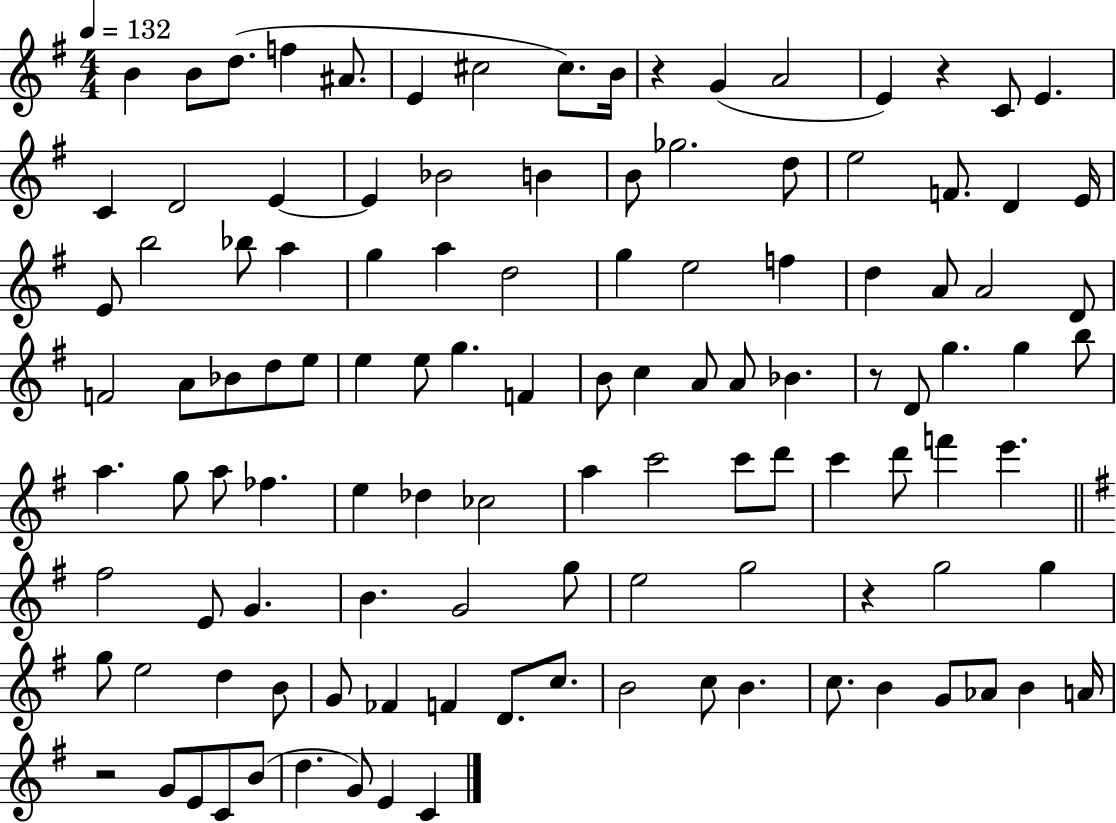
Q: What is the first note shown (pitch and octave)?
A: B4